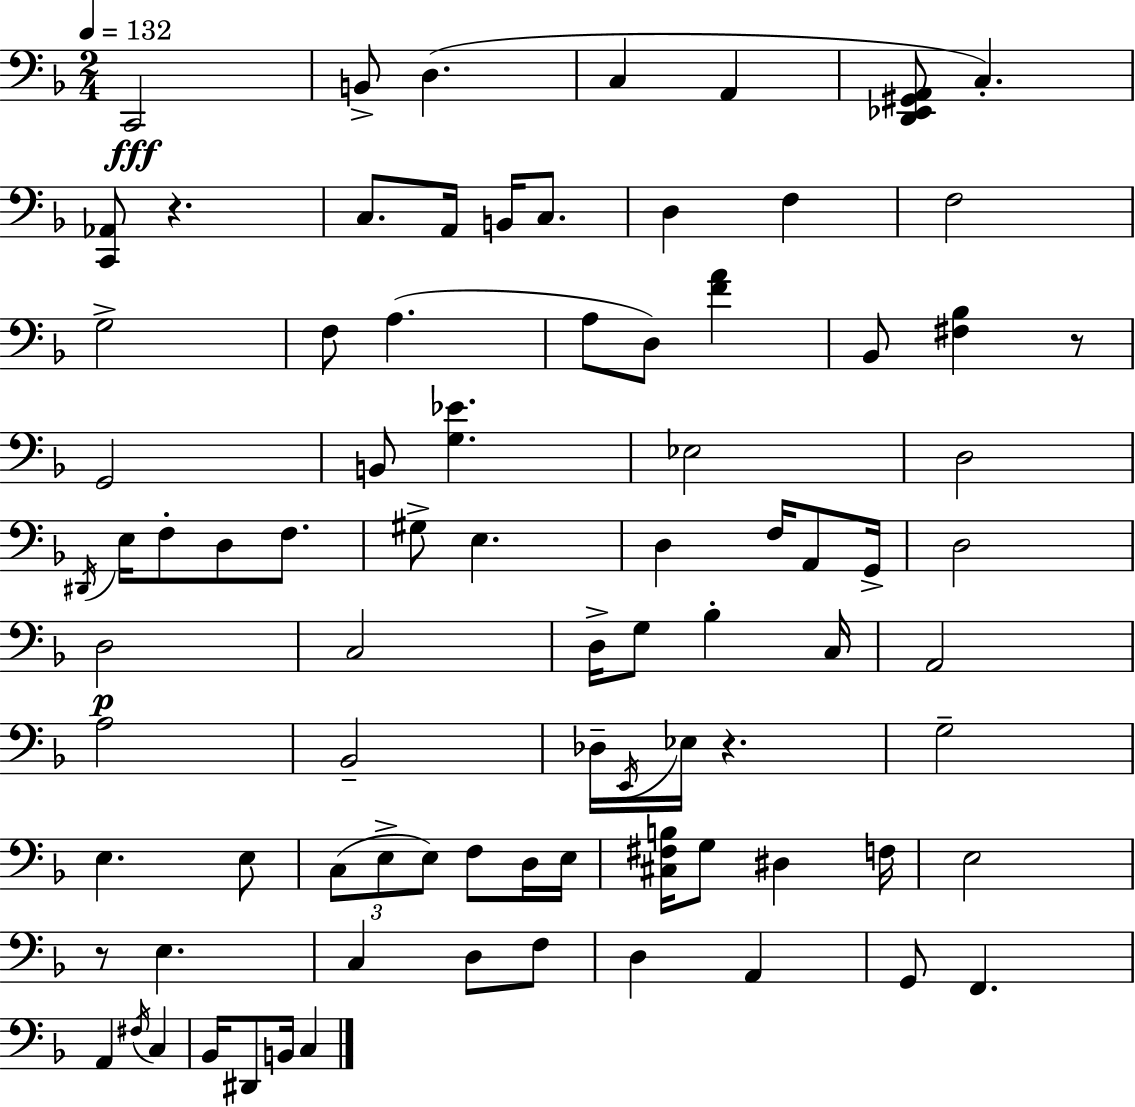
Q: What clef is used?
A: bass